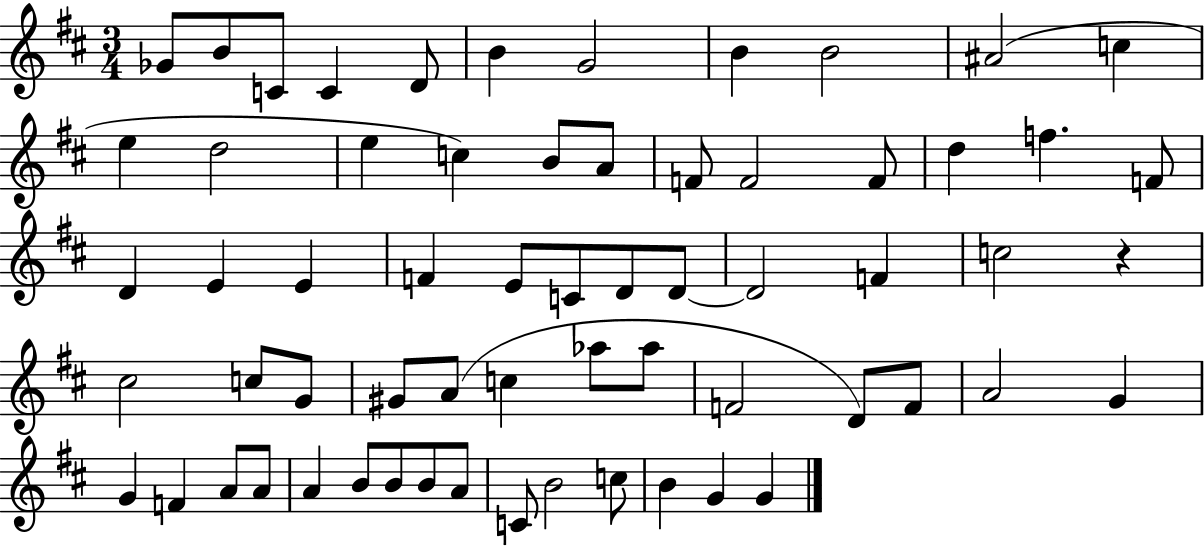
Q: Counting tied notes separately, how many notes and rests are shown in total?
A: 63